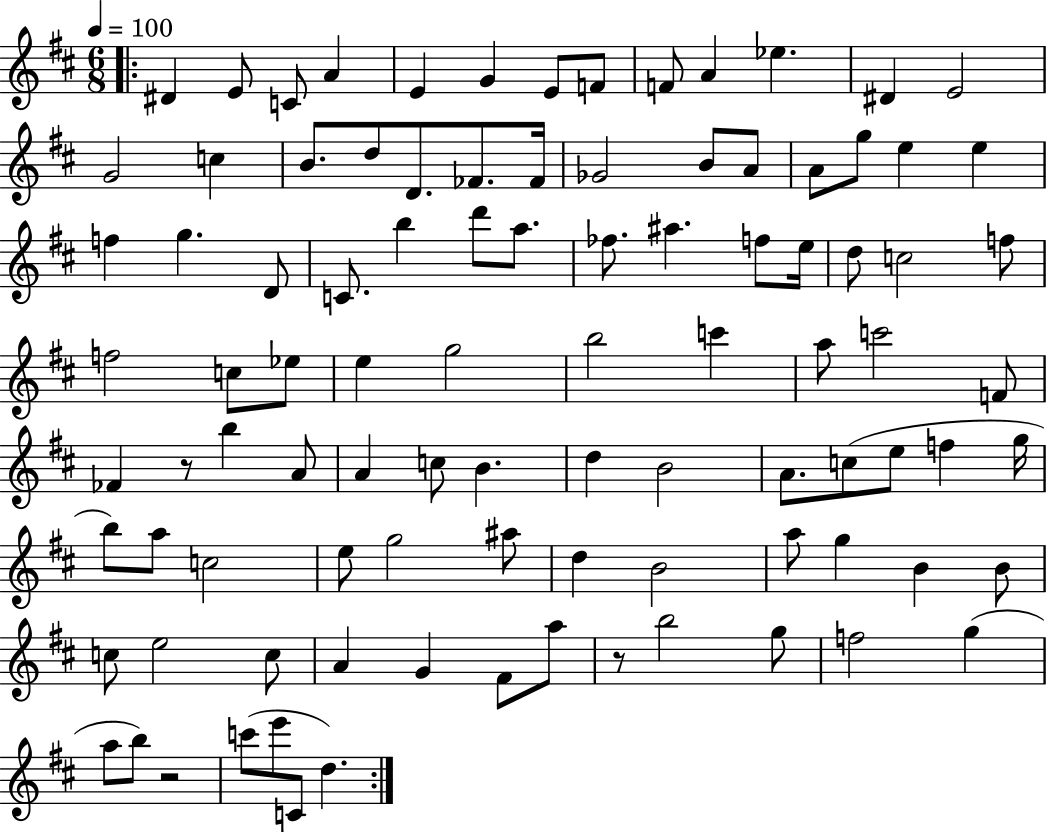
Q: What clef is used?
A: treble